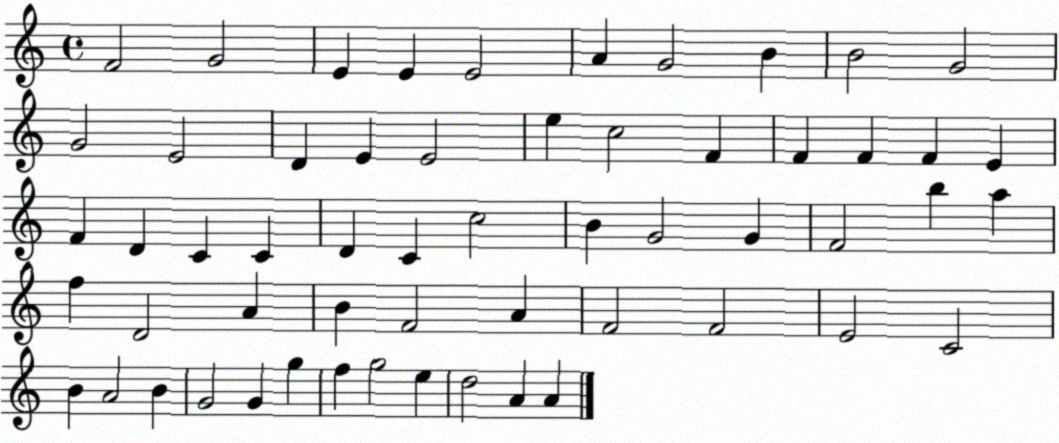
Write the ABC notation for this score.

X:1
T:
M:C
L:1/8
K:C
F4 G4 | E2 E2 E4 | A2 G4 B2 | B4 G4 |
G4 E4 | D2 E2 E4 | e2 c4 F2 | F2 F2 F2 E2 |
F2 D2 C2 C2 | D2 C2 c4 | B2 G4 G2 | F4 b2 a2 |
f2 D4 A2 | B2 F4 A2 | F4 F4 | E4 C4 |
B2 A4 B2 | G4 G2 g2 | f2 g4 e2 | d4 A2 A2 |]